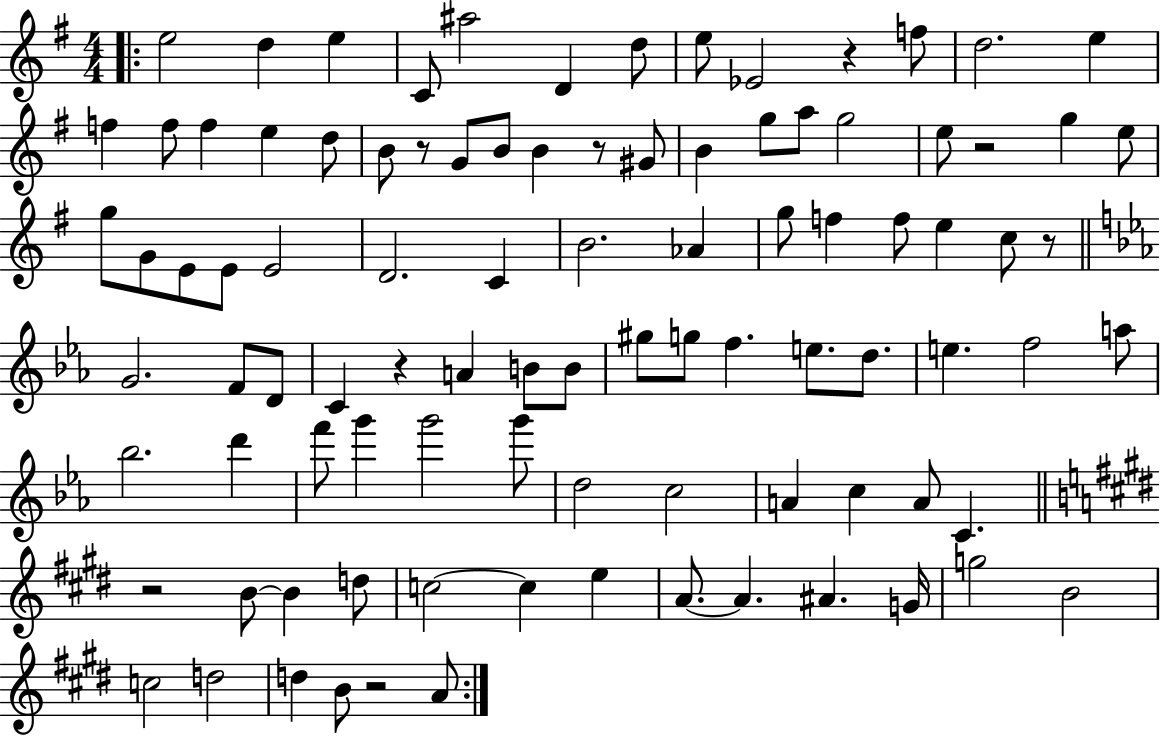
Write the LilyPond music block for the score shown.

{
  \clef treble
  \numericTimeSignature
  \time 4/4
  \key g \major
  \repeat volta 2 { \bar ".|:" e''2 d''4 e''4 | c'8 ais''2 d'4 d''8 | e''8 ees'2 r4 f''8 | d''2. e''4 | \break f''4 f''8 f''4 e''4 d''8 | b'8 r8 g'8 b'8 b'4 r8 gis'8 | b'4 g''8 a''8 g''2 | e''8 r2 g''4 e''8 | \break g''8 g'8 e'8 e'8 e'2 | d'2. c'4 | b'2. aes'4 | g''8 f''4 f''8 e''4 c''8 r8 | \break \bar "||" \break \key ees \major g'2. f'8 d'8 | c'4 r4 a'4 b'8 b'8 | gis''8 g''8 f''4. e''8. d''8. | e''4. f''2 a''8 | \break bes''2. d'''4 | f'''8 g'''4 g'''2 g'''8 | d''2 c''2 | a'4 c''4 a'8 c'4. | \break \bar "||" \break \key e \major r2 b'8~ b'4 d''8 | c''2~ c''4 e''4 | a'8.~ a'4. ais'4. g'16 | g''2 b'2 | \break c''2 d''2 | d''4 b'8 r2 a'8 | }
}